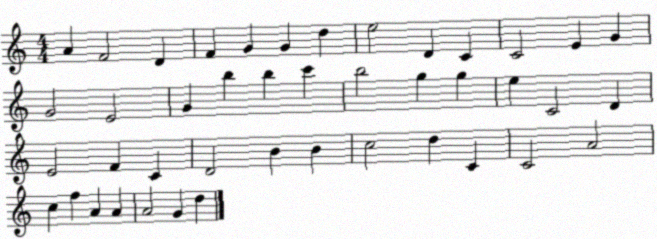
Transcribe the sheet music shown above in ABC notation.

X:1
T:
M:4/4
L:1/8
K:C
A2 F4 D2 | F2 G2 G2 d2 | e4 D2 C2 | C4 E2 G2 |
G4 E4 | G2 b2 b2 c'2 | b4 g2 g2 | e2 C4 D2 |
E4 F2 C2 | D4 B2 B2 | c4 d2 C2 | C4 A4 |
c2 f2 A2 A2 | A4 G2 d2 |]